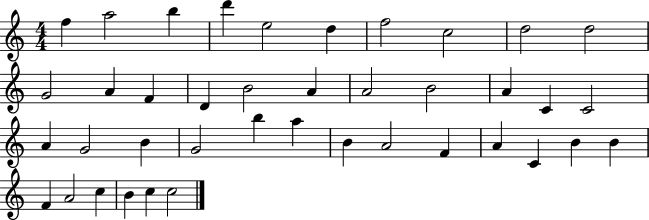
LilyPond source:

{
  \clef treble
  \numericTimeSignature
  \time 4/4
  \key c \major
  f''4 a''2 b''4 | d'''4 e''2 d''4 | f''2 c''2 | d''2 d''2 | \break g'2 a'4 f'4 | d'4 b'2 a'4 | a'2 b'2 | a'4 c'4 c'2 | \break a'4 g'2 b'4 | g'2 b''4 a''4 | b'4 a'2 f'4 | a'4 c'4 b'4 b'4 | \break f'4 a'2 c''4 | b'4 c''4 c''2 | \bar "|."
}